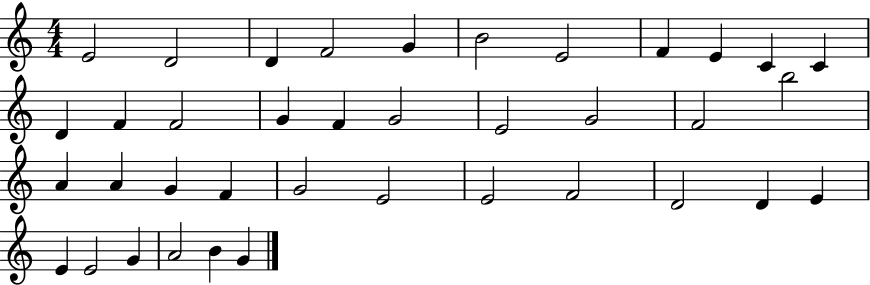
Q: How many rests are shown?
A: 0